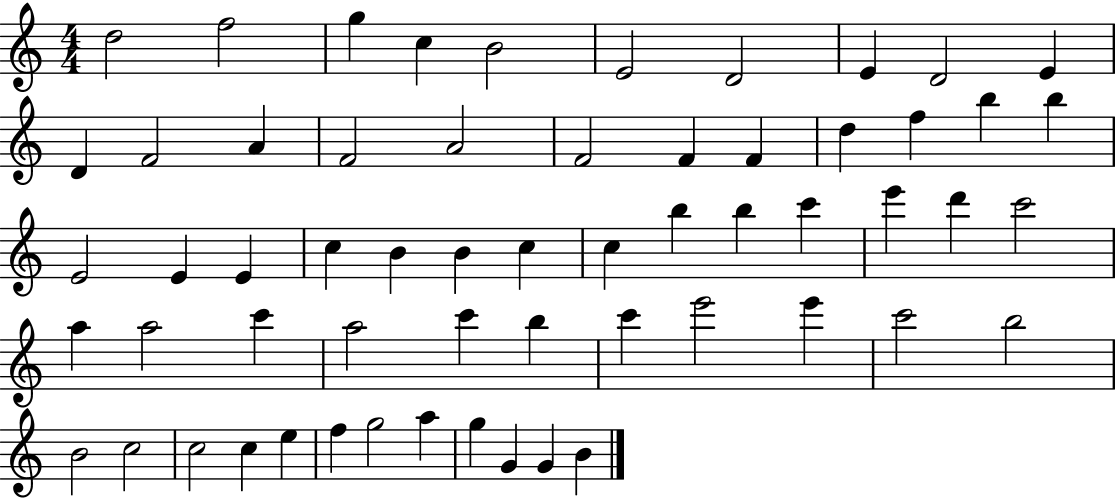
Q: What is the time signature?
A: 4/4